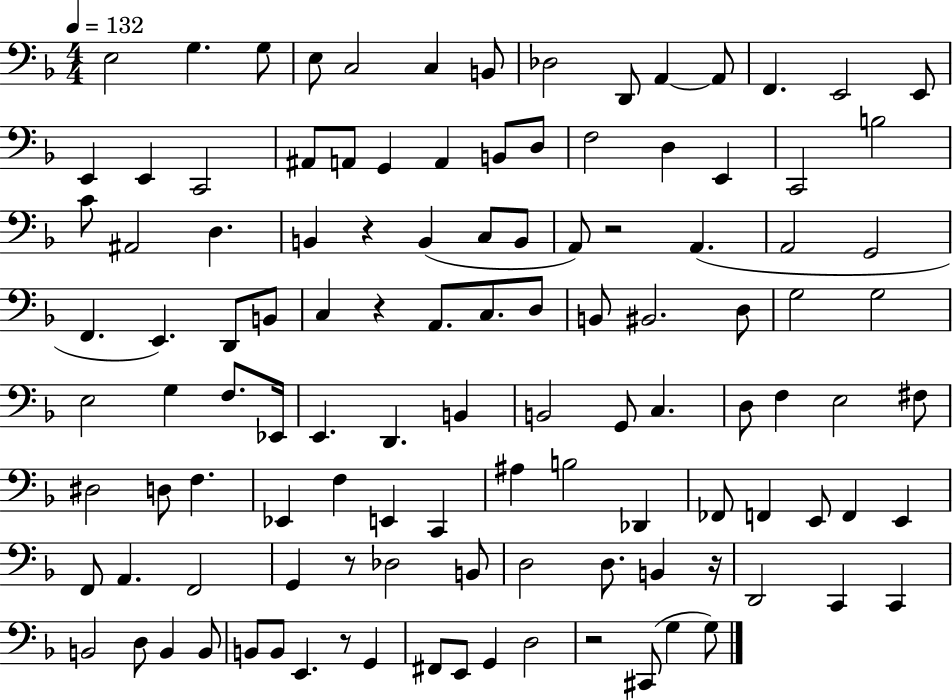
{
  \clef bass
  \numericTimeSignature
  \time 4/4
  \key f \major
  \tempo 4 = 132
  e2 g4. g8 | e8 c2 c4 b,8 | des2 d,8 a,4~ a,8 | f,4. e,2 e,8 | \break e,4 e,4 c,2 | ais,8 a,8 g,4 a,4 b,8 d8 | f2 d4 e,4 | c,2 b2 | \break c'8 ais,2 d4. | b,4 r4 b,4( c8 b,8 | a,8) r2 a,4.( | a,2 g,2 | \break f,4. e,4.) d,8 b,8 | c4 r4 a,8. c8. d8 | b,8 bis,2. d8 | g2 g2 | \break e2 g4 f8. ees,16 | e,4. d,4. b,4 | b,2 g,8 c4. | d8 f4 e2 fis8 | \break dis2 d8 f4. | ees,4 f4 e,4 c,4 | ais4 b2 des,4 | fes,8 f,4 e,8 f,4 e,4 | \break f,8 a,4. f,2 | g,4 r8 des2 b,8 | d2 d8. b,4 r16 | d,2 c,4 c,4 | \break b,2 d8 b,4 b,8 | b,8 b,8 e,4. r8 g,4 | fis,8 e,8 g,4 d2 | r2 cis,8( g4 g8) | \break \bar "|."
}